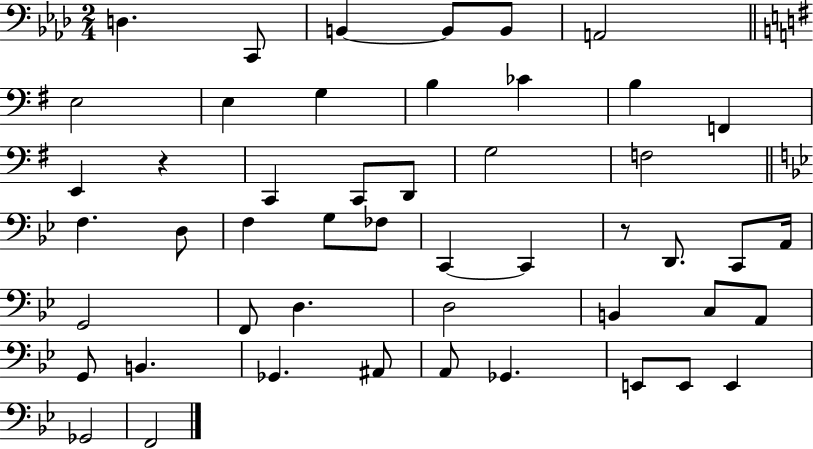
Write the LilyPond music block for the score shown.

{
  \clef bass
  \numericTimeSignature
  \time 2/4
  \key aes \major
  d4. c,8 | b,4~ b,8 b,8 | a,2 | \bar "||" \break \key g \major e2 | e4 g4 | b4 ces'4 | b4 f,4 | \break e,4 r4 | c,4 c,8 d,8 | g2 | f2 | \break \bar "||" \break \key bes \major f4. d8 | f4 g8 fes8 | c,4~ c,4 | r8 d,8. c,8 a,16 | \break g,2 | f,8 d4. | d2 | b,4 c8 a,8 | \break g,8 b,4. | ges,4. ais,8 | a,8 ges,4. | e,8 e,8 e,4 | \break ges,2 | f,2 | \bar "|."
}